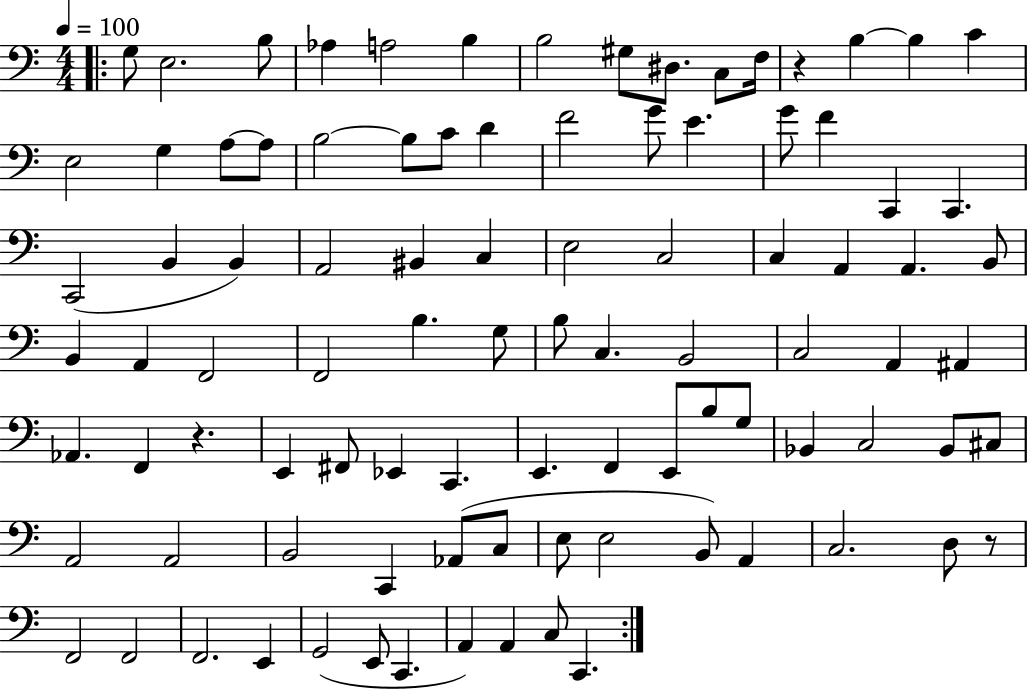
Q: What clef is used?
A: bass